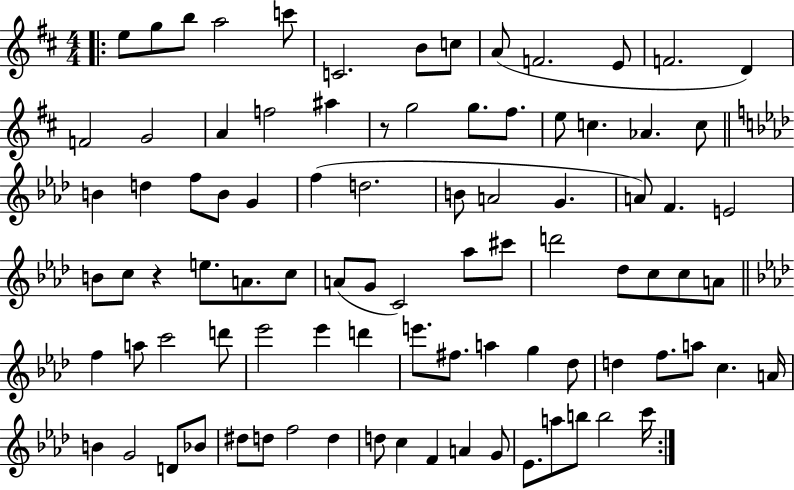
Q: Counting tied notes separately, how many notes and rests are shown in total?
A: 90